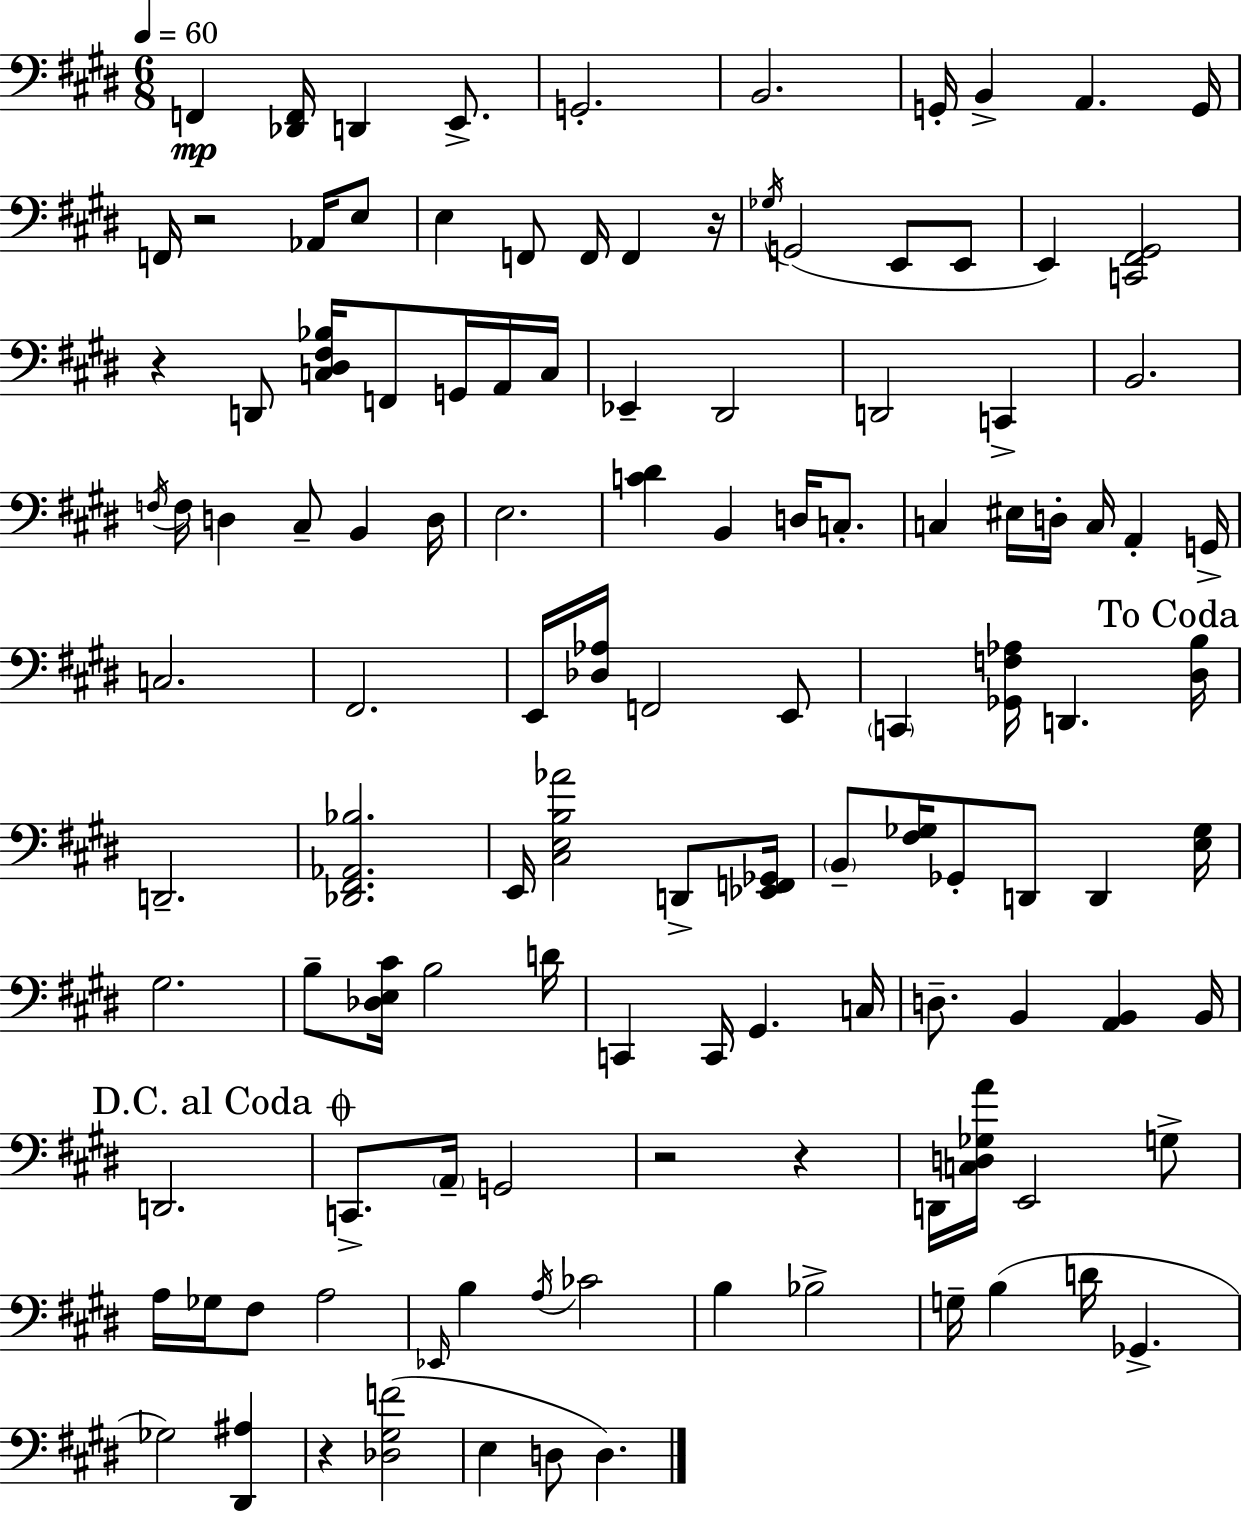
F2/q [Db2,F2]/s D2/q E2/e. G2/h. B2/h. G2/s B2/q A2/q. G2/s F2/s R/h Ab2/s E3/e E3/q F2/e F2/s F2/q R/s {Gb3/s} G2/h E2/e E2/e E2/q [C2,F#2,G#2]/h R/q D2/e [C3,D#3,F#3,Bb3]/s F2/e G2/s A2/s C3/s Eb2/q D#2/h D2/h C2/q B2/h. {F3/s} F3/s D3/q C#3/e B2/q D3/s E3/h. [C4,D#4]/q B2/q D3/s C3/e. C3/q E#3/s D3/s C3/s A2/q G2/s C3/h. F#2/h. E2/s [Db3,Ab3]/s F2/h E2/e C2/q [Gb2,F3,Ab3]/s D2/q. [D#3,B3]/s D2/h. [Db2,F#2,Ab2,Bb3]/h. E2/s [C#3,E3,B3,Ab4]/h D2/e [Eb2,F2,Gb2]/s B2/e [F#3,Gb3]/s Gb2/e D2/e D2/q [E3,Gb3]/s G#3/h. B3/e [Db3,E3,C#4]/s B3/h D4/s C2/q C2/s G#2/q. C3/s D3/e. B2/q [A2,B2]/q B2/s D2/h. C2/e. A2/s G2/h R/h R/q D2/s [C3,D3,Gb3,A4]/s E2/h G3/e A3/s Gb3/s F#3/e A3/h {Eb2/s} B3/q {A3/s} Cb4/h B3/q Bb3/h G3/s B3/q D4/s Gb2/q. Gb3/h [D#2,A#3]/q R/q [Db3,G#3,F4]/h E3/q D3/e D3/q.